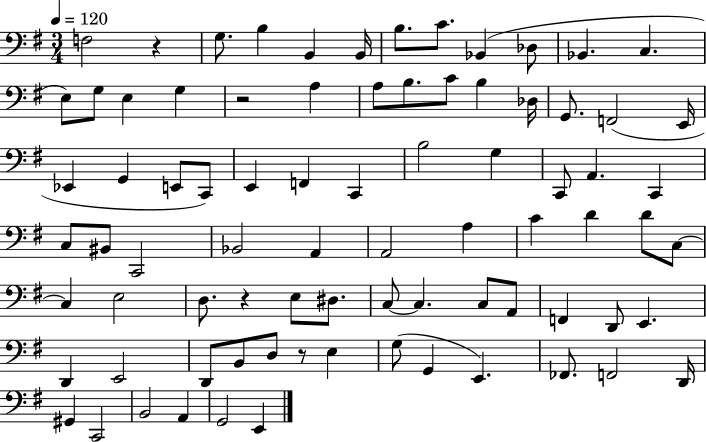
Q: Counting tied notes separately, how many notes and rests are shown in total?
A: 81